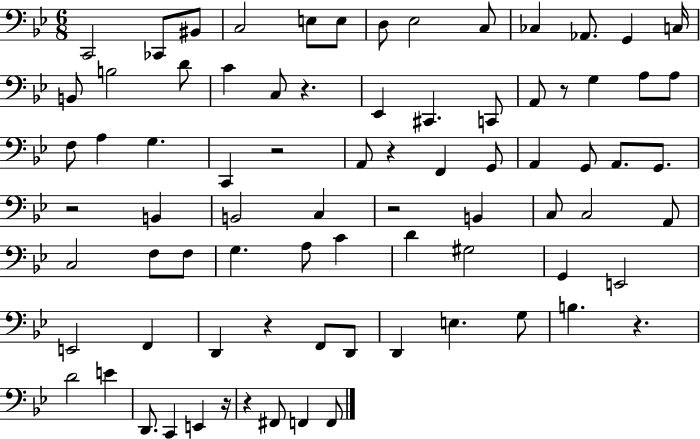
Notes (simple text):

C2/h Cb2/e B#2/e C3/h E3/e E3/e D3/e Eb3/h C3/e Cb3/q Ab2/e. G2/q C3/s B2/e B3/h D4/e C4/q C3/e R/q. Eb2/q C#2/q. C2/e A2/e R/e G3/q A3/e A3/e F3/e A3/q G3/q. C2/q R/h A2/e R/q F2/q G2/e A2/q G2/e A2/e. G2/e. R/h B2/q B2/h C3/q R/h B2/q C3/e C3/h A2/e C3/h F3/e F3/e G3/q. A3/e C4/q D4/q G#3/h G2/q E2/h E2/h F2/q D2/q R/q F2/e D2/e D2/q E3/q. G3/e B3/q. R/q. D4/h E4/q D2/e. C2/q E2/q R/s R/q F#2/e F2/q F2/e